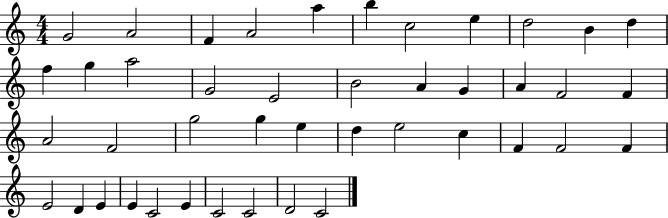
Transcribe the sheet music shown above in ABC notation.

X:1
T:
M:4/4
L:1/8
K:C
G4 A4 | F2 A4 a2 | b2 c4 e2 | d4 B2 d2 |
f2 g2 a4 | G4 E4 | B4 A2 G2 | A2 F4 F2 |
A4 F4 | g4 g2 e2 | d2 e4 c2 | F2 F4 F2 |
E4 D2 E2 | E2 C4 E2 | C4 C4 | D4 C4 |]